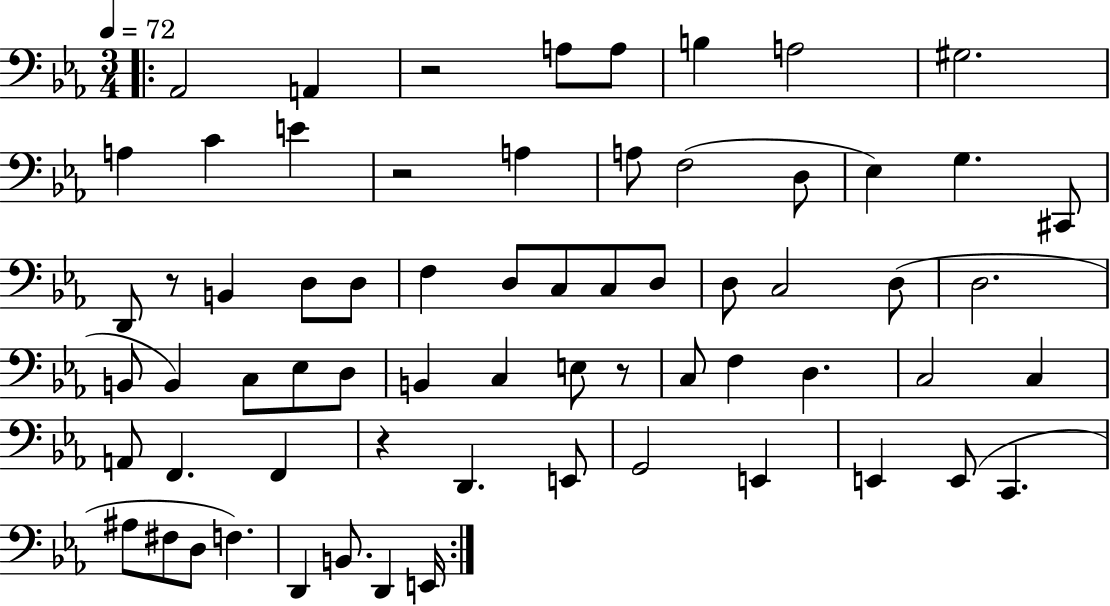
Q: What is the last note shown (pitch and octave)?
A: E2